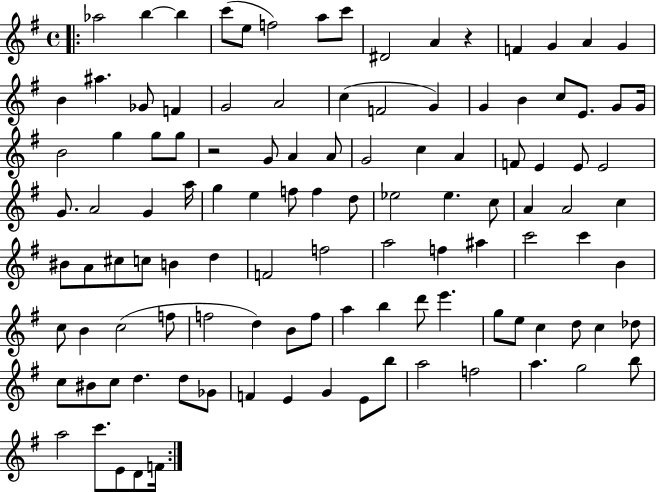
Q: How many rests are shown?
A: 2